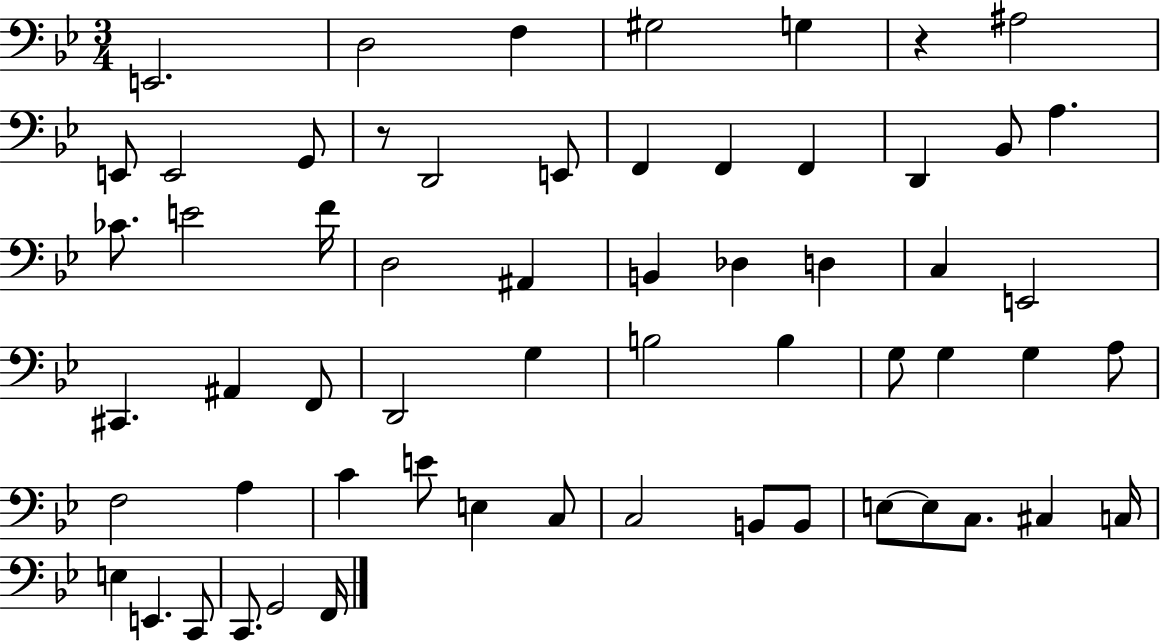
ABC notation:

X:1
T:
M:3/4
L:1/8
K:Bb clef=bass
=E,,6 | D,4 F,2 | ^G,4 =G,2 | z2 ^A,4 |
=E,, =E,,4 G,, | z D,,4 =E,, | F,,2 F,,2 F,,2 | D,,2 B,, A,3 |
_C3/2 =E4 F/2 | D,4 ^A,,2 | =B,,2 _D,2 =D,2 | C,2 =E,,4 |
^C,,3 ^A,,2 F,, | D,,4 G,2 | =B,4 =B,2 | G, G,2 G,2 A, |
F,4 A,2 | C2 =E =E,2 C, | C,4 =B,, =B,, | =E,- =E, C,3/2 ^C,2 =C,/2 |
=E,2 =E,,3 C,, | C,,3/2 G,,4 F,,/2 |]